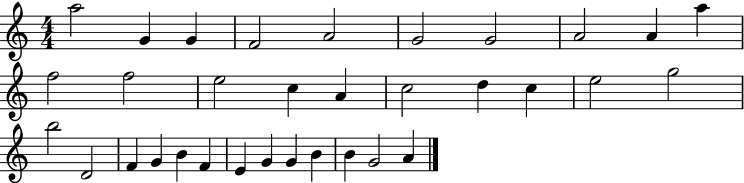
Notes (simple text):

A5/h G4/q G4/q F4/h A4/h G4/h G4/h A4/h A4/q A5/q F5/h F5/h E5/h C5/q A4/q C5/h D5/q C5/q E5/h G5/h B5/h D4/h F4/q G4/q B4/q F4/q E4/q G4/q G4/q B4/q B4/q G4/h A4/q